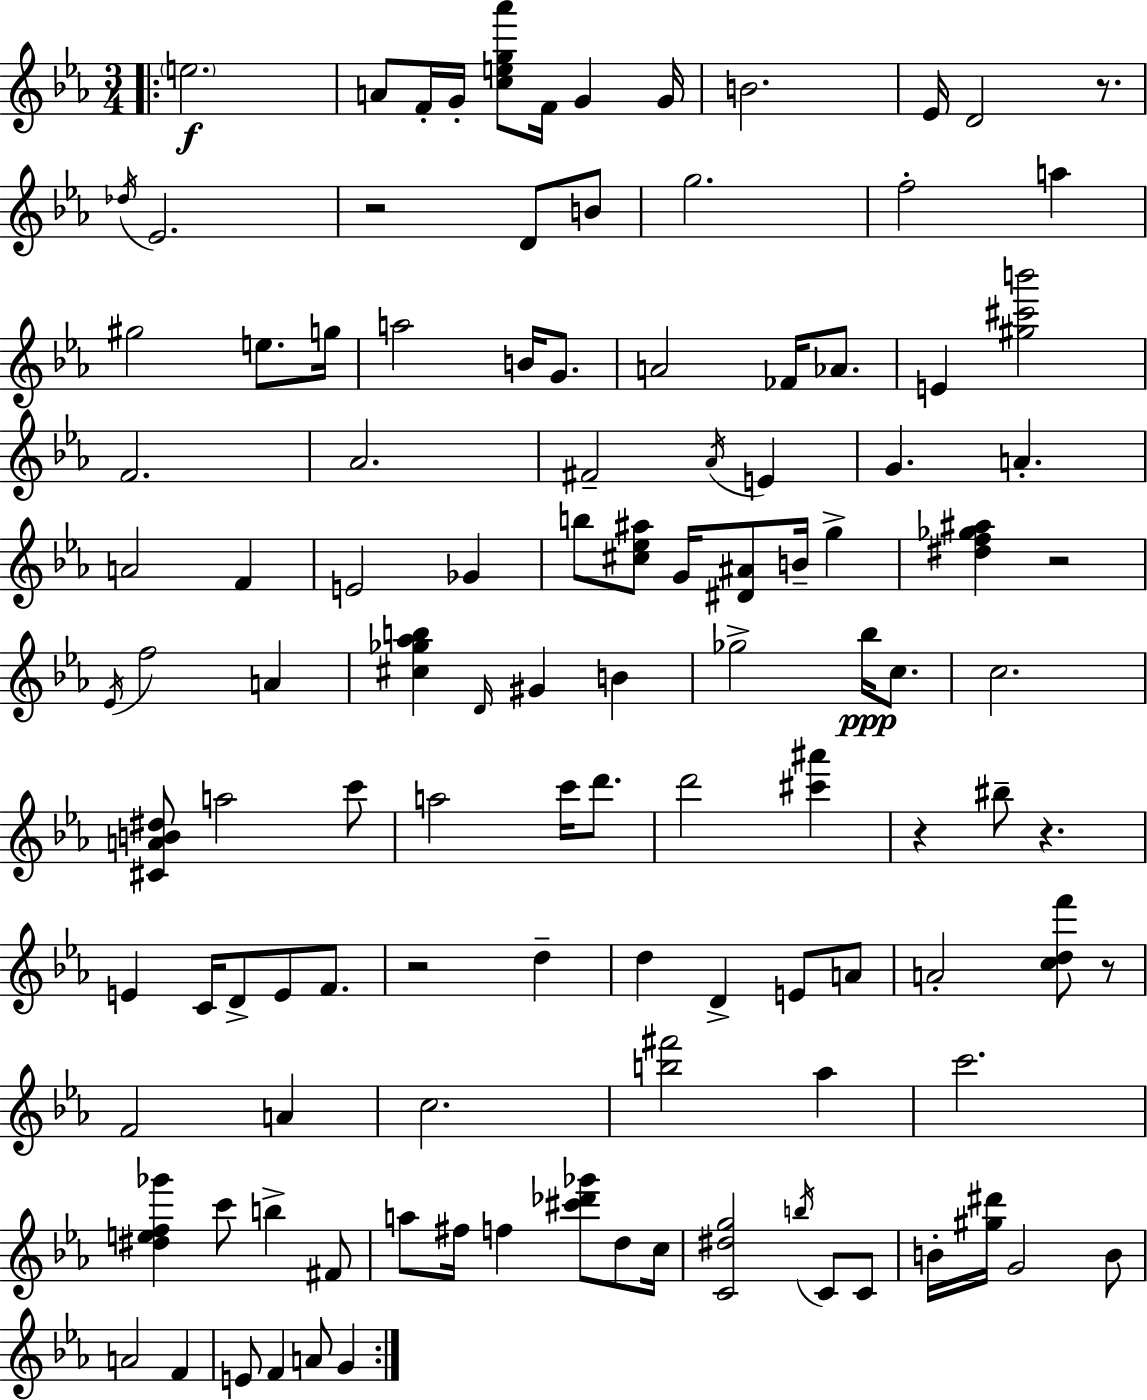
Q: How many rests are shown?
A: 7